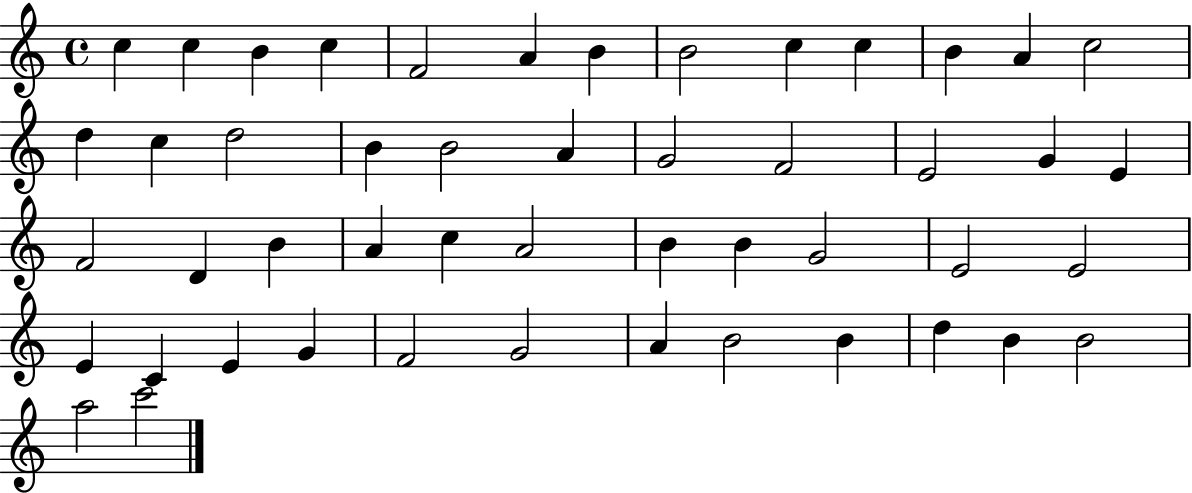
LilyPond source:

{
  \clef treble
  \time 4/4
  \defaultTimeSignature
  \key c \major
  c''4 c''4 b'4 c''4 | f'2 a'4 b'4 | b'2 c''4 c''4 | b'4 a'4 c''2 | \break d''4 c''4 d''2 | b'4 b'2 a'4 | g'2 f'2 | e'2 g'4 e'4 | \break f'2 d'4 b'4 | a'4 c''4 a'2 | b'4 b'4 g'2 | e'2 e'2 | \break e'4 c'4 e'4 g'4 | f'2 g'2 | a'4 b'2 b'4 | d''4 b'4 b'2 | \break a''2 c'''2 | \bar "|."
}